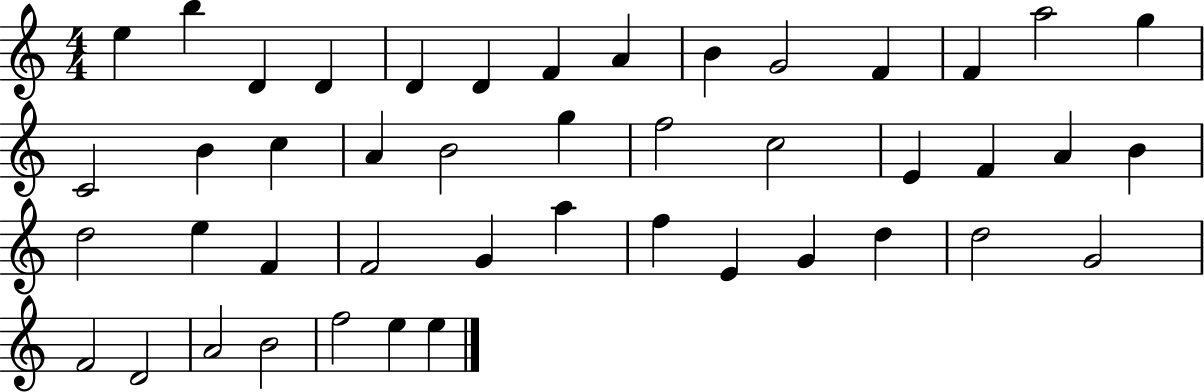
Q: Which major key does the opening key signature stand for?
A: C major